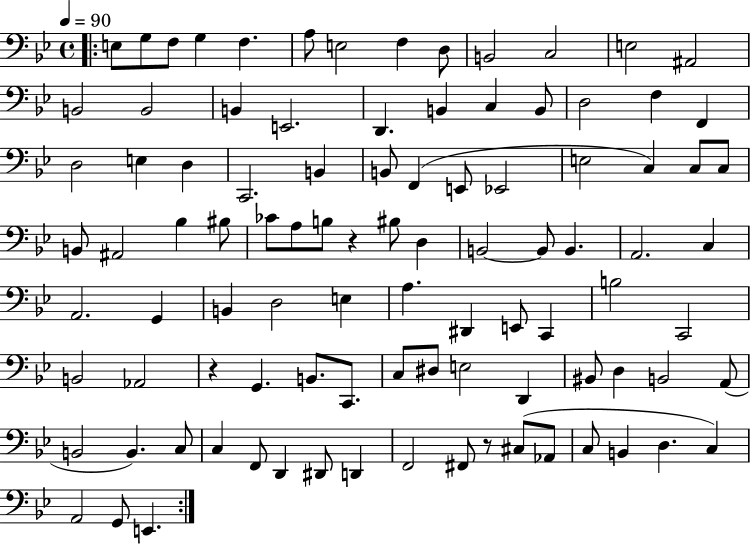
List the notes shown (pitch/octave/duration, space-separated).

E3/e G3/e F3/e G3/q F3/q. A3/e E3/h F3/q D3/e B2/h C3/h E3/h A#2/h B2/h B2/h B2/q E2/h. D2/q. B2/q C3/q B2/e D3/h F3/q F2/q D3/h E3/q D3/q C2/h. B2/q B2/e F2/q E2/e Eb2/h E3/h C3/q C3/e C3/e B2/e A#2/h Bb3/q B#3/e Cb4/e A3/e B3/e R/q B#3/e D3/q B2/h B2/e B2/q. A2/h. C3/q A2/h. G2/q B2/q D3/h E3/q A3/q. D#2/q E2/e C2/q B3/h C2/h B2/h Ab2/h R/q G2/q. B2/e. C2/e. C3/e D#3/e E3/h D2/q B#2/e D3/q B2/h A2/e B2/h B2/q. C3/e C3/q F2/e D2/q D#2/e D2/q F2/h F#2/e R/e C#3/e Ab2/e C3/e B2/q D3/q. C3/q A2/h G2/e E2/q.